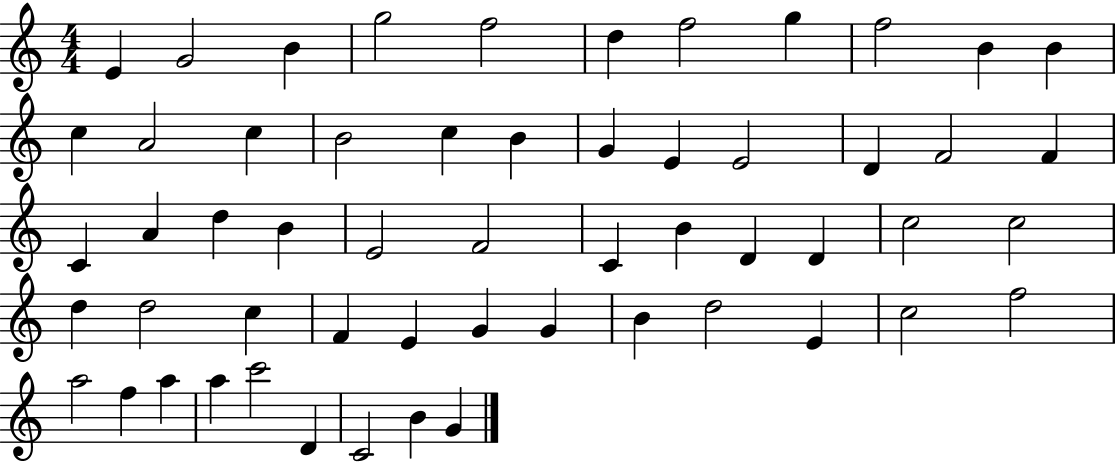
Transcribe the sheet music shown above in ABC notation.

X:1
T:
M:4/4
L:1/8
K:C
E2 G4 B2 | g4 f4 | d2 f4 g2 | f4 B2 B2 |
c2 A4 c2 | B4 c2 B2 | G2 E2 E4 | D2 F4 F2 |
C2 A2 d2 B2 | E4 F4 | C2 B2 D2 D2 | c4 c4 |
d2 d4 c2 | F2 E2 G2 G2 | B2 d4 E2 | c4 f4 |
a4 f2 a2 | a2 c'4 D2 | C4 B2 G2 |]